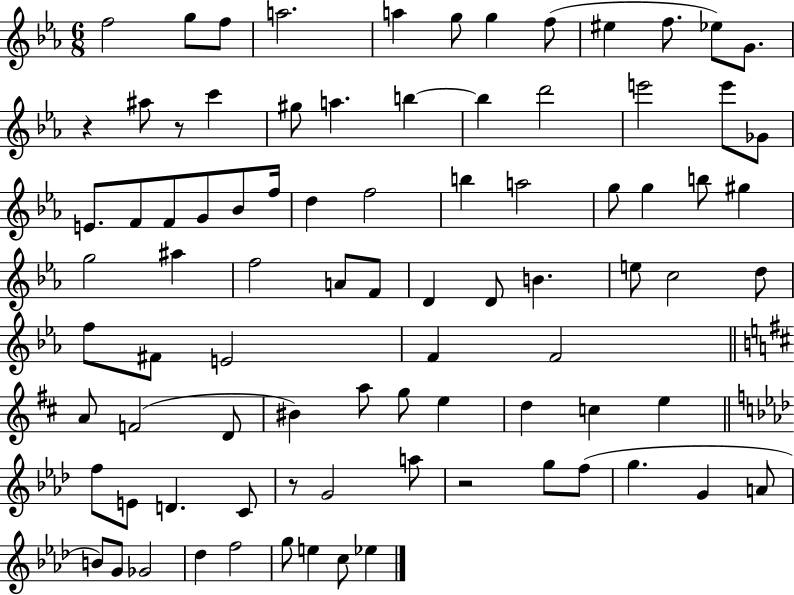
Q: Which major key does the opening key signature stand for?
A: Eb major